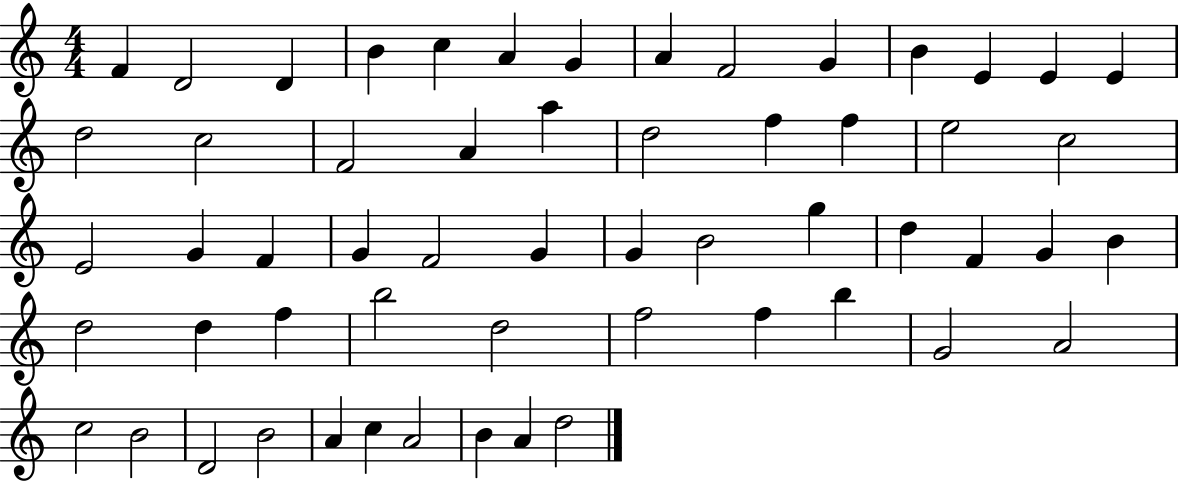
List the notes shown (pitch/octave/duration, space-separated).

F4/q D4/h D4/q B4/q C5/q A4/q G4/q A4/q F4/h G4/q B4/q E4/q E4/q E4/q D5/h C5/h F4/h A4/q A5/q D5/h F5/q F5/q E5/h C5/h E4/h G4/q F4/q G4/q F4/h G4/q G4/q B4/h G5/q D5/q F4/q G4/q B4/q D5/h D5/q F5/q B5/h D5/h F5/h F5/q B5/q G4/h A4/h C5/h B4/h D4/h B4/h A4/q C5/q A4/h B4/q A4/q D5/h